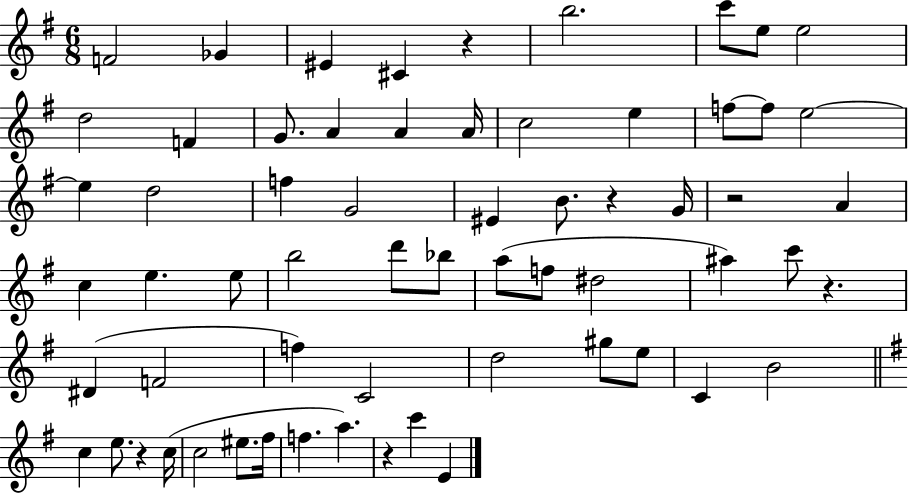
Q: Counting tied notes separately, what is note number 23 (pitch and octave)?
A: G4